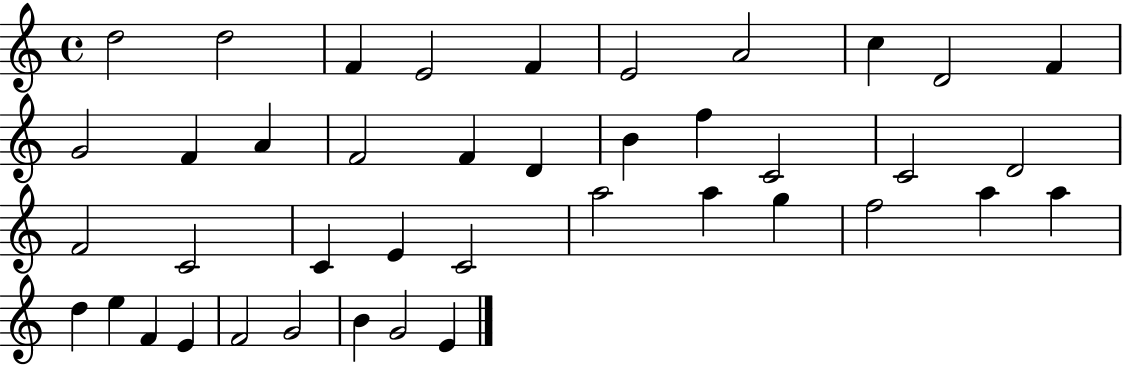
X:1
T:
M:C
L:1/8
K:C
d4 d4 | F2 E4 F2 | E4 A4 | c2 D4 F2 |
G4 F2 A2 | F4 F2 D2 | B2 f2 C4 | C4 D4 |
F4 C4 | C2 E2 C4 | a4 a2 g2 | f4 a2 a2 |
d2 e2 F2 E2 | F4 G4 | B2 G4 E2 |]